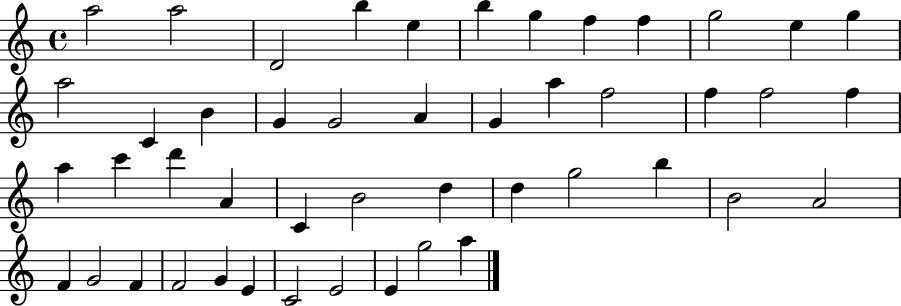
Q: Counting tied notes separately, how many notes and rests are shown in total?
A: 47